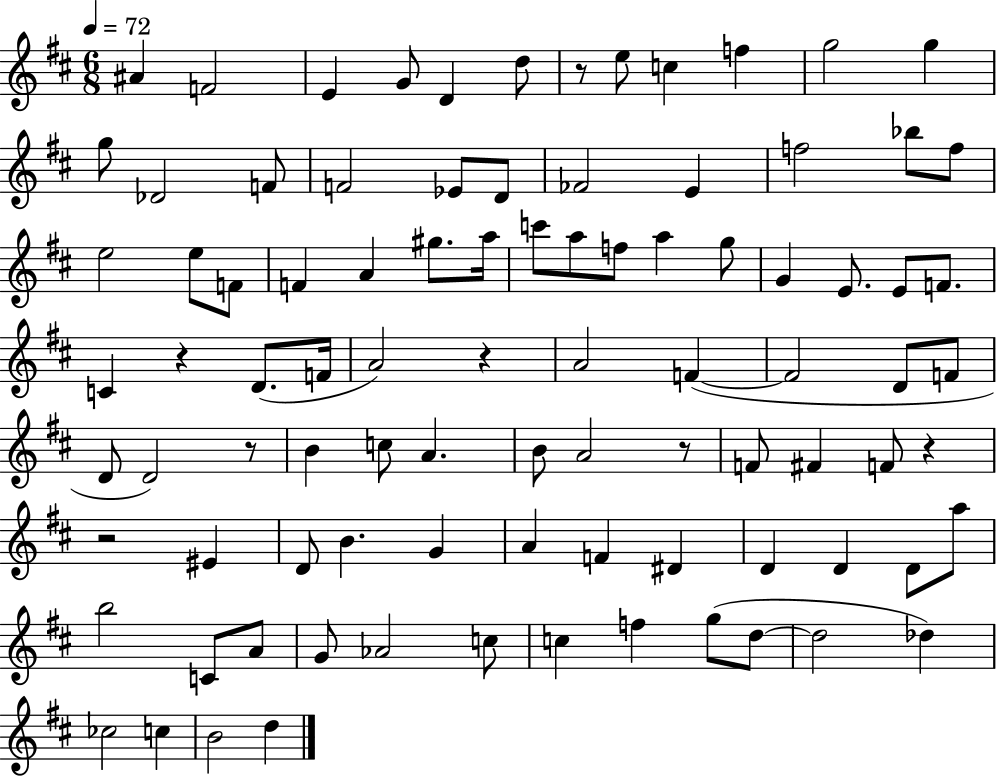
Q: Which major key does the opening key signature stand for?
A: D major